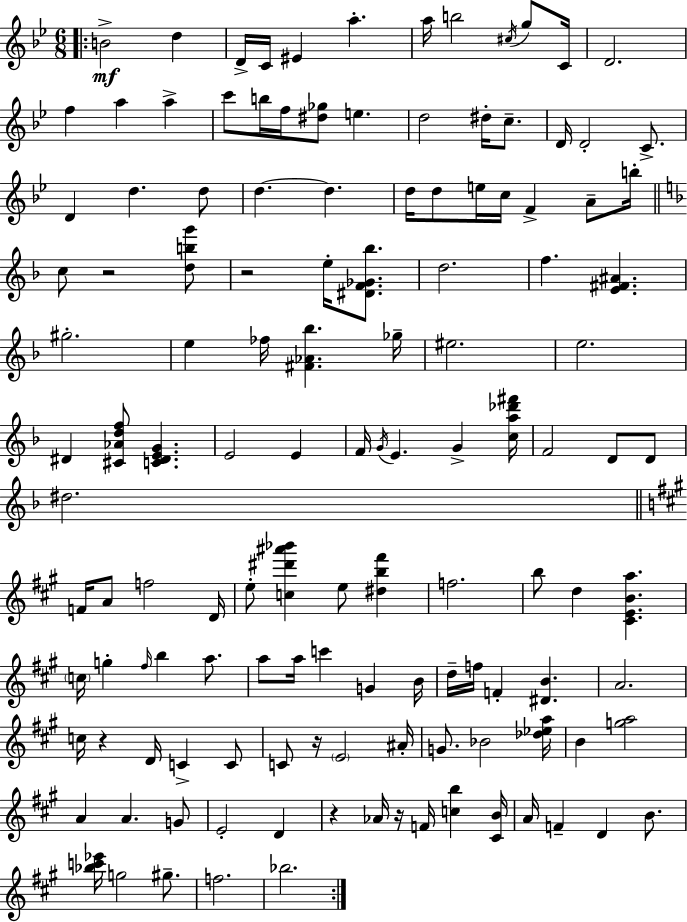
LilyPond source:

{
  \clef treble
  \numericTimeSignature
  \time 6/8
  \key bes \major
  \repeat volta 2 { \bar ".|:" b'2->\mf d''4 | d'16-> c'16 eis'4 a''4.-. | a''16 b''2 \acciaccatura { cis''16 } g''8 c'16 | d'2. | \break f''4 a''4 a''4-> | c'''8 b''16 f''16 <dis'' ges''>8 e''4. | d''2 dis''16-. c''8.-- | d'16 d'2-. c'8.-> | \break d'4 d''4. d''8 | d''4.~ d''4. | d''16 d''8 e''16 c''16 f'4-> a'8-- b''16-. | \bar "||" \break \key f \major c''8 r2 <d'' b'' g'''>8 | r2 e''16-. <dis' f' ges' bes''>8. | d''2. | f''4. <e' fis' ais'>4. | \break gis''2.-. | e''4 fes''16 <fis' aes' bes''>4. ges''16-- | eis''2. | e''2. | \break dis'4 <cis' aes' d'' f''>8 <c' dis' e' g'>4. | e'2 e'4 | f'16 \acciaccatura { g'16 } e'4. g'4-> <c'' a'' des''' fis'''>16 | f'2 d'8 d'8 | \break dis''2. | \bar "||" \break \key a \major f'16 a'8 f''2 d'16 | e''8-. <c'' dis''' ais''' bes'''>4 e''8 <dis'' b'' fis'''>4 | f''2. | b''8 d''4 <cis' e' b' a''>4. | \break \parenthesize c''16 g''4-. \grace { fis''16 } b''4 a''8. | a''8 a''16 c'''4 g'4 b'16 | d''16-- f''16 f'4-. <dis' b'>4. | a'2. | \break c''16 r4 d'16 c'4-> c'8 | c'8 r16 \parenthesize e'2 ais'16-. | g'8. bes'2 <des'' ees'' a''>16 | b'4 <g'' a''>2 | \break a'4 a'4. g'8 | e'2-. d'4 | r4 aes'16 r16 f'16 <c'' b''>4 <cis' b'>16 | a'16 f'4-- d'4 b'8. | \break <bes'' c''' ees'''>16 g''2 gis''8.-- | f''2. | bes''2. | }
}